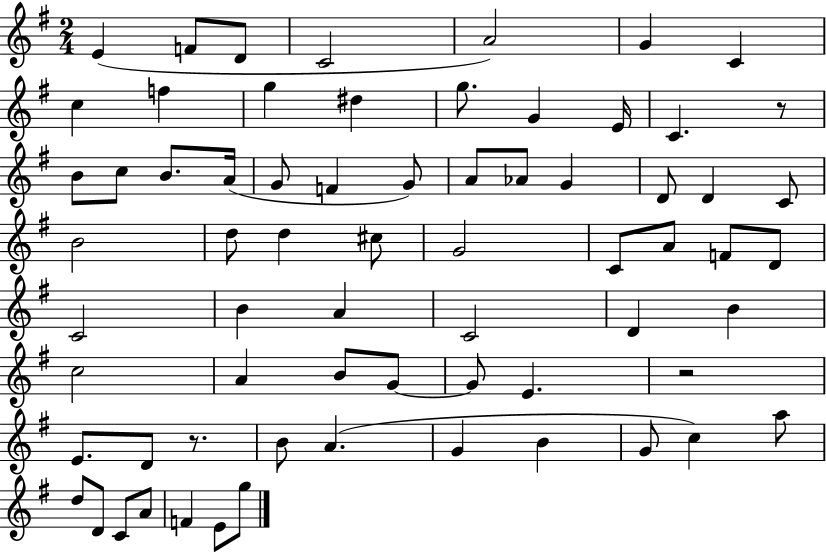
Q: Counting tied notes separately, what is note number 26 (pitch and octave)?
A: D4